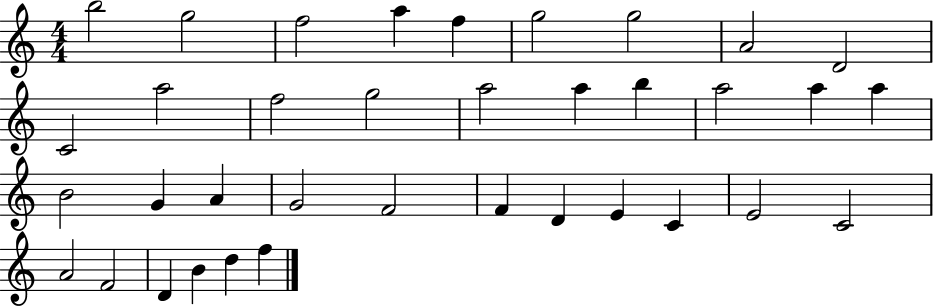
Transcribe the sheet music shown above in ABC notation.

X:1
T:
M:4/4
L:1/8
K:C
b4 g4 | f4 a2 f2 | g4 g4 | A4 D4 |
C4 a4 | f4 g4 | a4 a2 b2 | a4 a2 a2 |
B4 G2 A2 | G4 F4 | F2 D2 E2 C2 | E4 C4 |
A4 F4 | D2 B2 d2 f2 |]